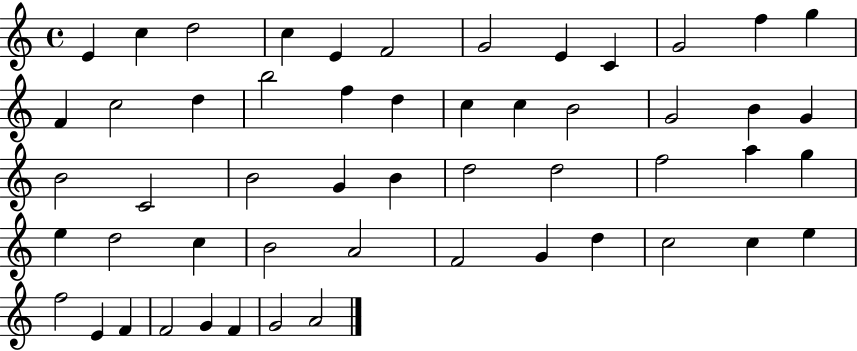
{
  \clef treble
  \time 4/4
  \defaultTimeSignature
  \key c \major
  e'4 c''4 d''2 | c''4 e'4 f'2 | g'2 e'4 c'4 | g'2 f''4 g''4 | \break f'4 c''2 d''4 | b''2 f''4 d''4 | c''4 c''4 b'2 | g'2 b'4 g'4 | \break b'2 c'2 | b'2 g'4 b'4 | d''2 d''2 | f''2 a''4 g''4 | \break e''4 d''2 c''4 | b'2 a'2 | f'2 g'4 d''4 | c''2 c''4 e''4 | \break f''2 e'4 f'4 | f'2 g'4 f'4 | g'2 a'2 | \bar "|."
}